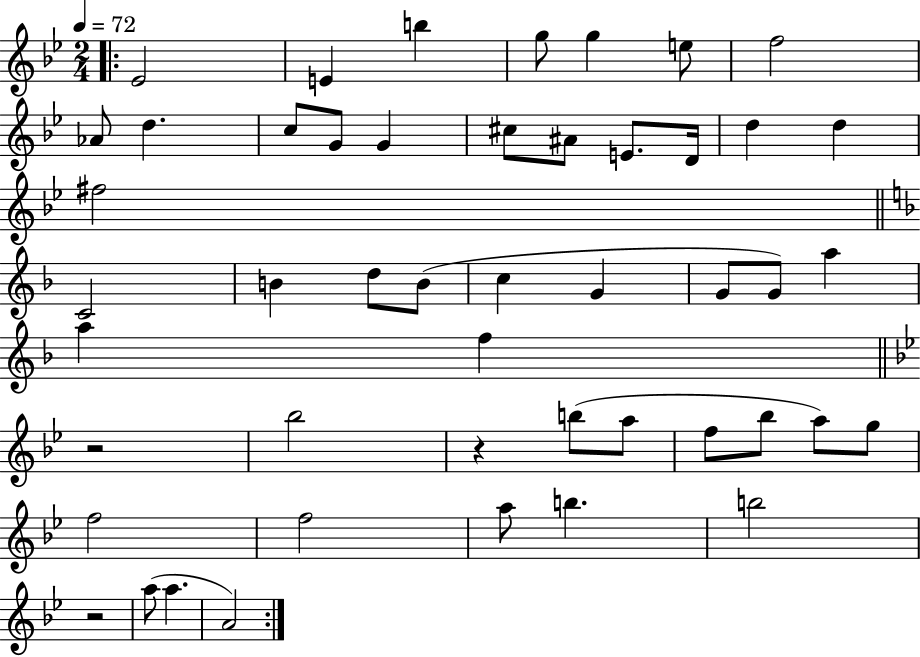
Eb4/h E4/q B5/q G5/e G5/q E5/e F5/h Ab4/e D5/q. C5/e G4/e G4/q C#5/e A#4/e E4/e. D4/s D5/q D5/q F#5/h C4/h B4/q D5/e B4/e C5/q G4/q G4/e G4/e A5/q A5/q F5/q R/h Bb5/h R/q B5/e A5/e F5/e Bb5/e A5/e G5/e F5/h F5/h A5/e B5/q. B5/h R/h A5/e A5/q. A4/h